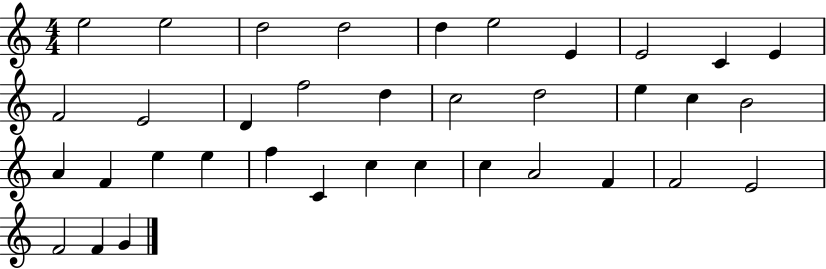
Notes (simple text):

E5/h E5/h D5/h D5/h D5/q E5/h E4/q E4/h C4/q E4/q F4/h E4/h D4/q F5/h D5/q C5/h D5/h E5/q C5/q B4/h A4/q F4/q E5/q E5/q F5/q C4/q C5/q C5/q C5/q A4/h F4/q F4/h E4/h F4/h F4/q G4/q